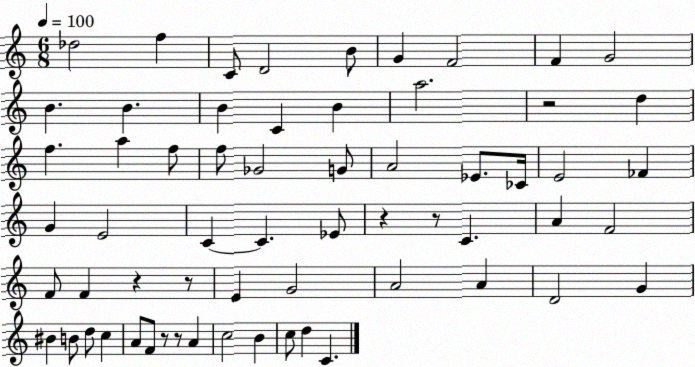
X:1
T:
M:6/8
L:1/8
Q:1/4=100
K:C
_d4 f2 | C D4 B | G2 F4 | F2 G4 |
B3 B3 | B2 C2 B2 | a6 | z4 d2 |
f3 a2 f | f _G4 =G | A4 _E3/2 _C/2 | E4 _F2 |
G2 E4 | C2- C3 _E | z2 z C3 | A2 F4 |
F F2 z2 z | E2 G4 | A4 A2 | D4 G2 |
^B2 =B d c2 | A F z z A2 | c4 B2 | c d2 C3 |]